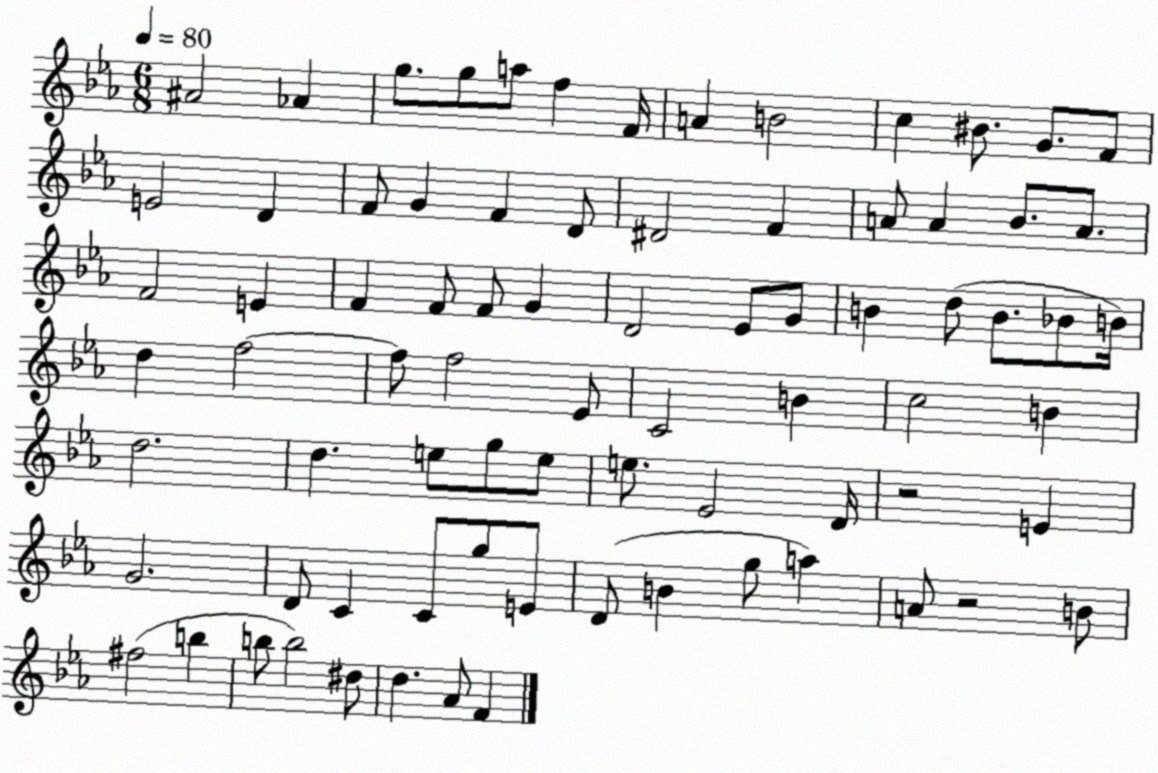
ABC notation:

X:1
T:
M:6/8
L:1/8
Q:1/4=80
K:Eb
^A4 _A2 | g3/2 g =a f2 F/2 | =A2 =B4 | c2 ^B3/2 G3/2 F |
=E4 D2 | F G2 F2 D | ^D4 F2 | =A =A2 B3/2 =A3/2 |
F4 =E2 | F2 F F G2 | D4 E G | =B2 (d =B3/2 _B =B/2) |
d2 f4- | f f4 E | C4 =B2 | c4 =B2 |
d6 | d3 =e g =e | =e3/2 _E4 D/2 | z4 =E2 |
G6 | D C2 C g =E | (D =B2 g =a2) | =A z4 =B |
(^f4 =b2 | =b =b4) ^d | d3 A F2 |]